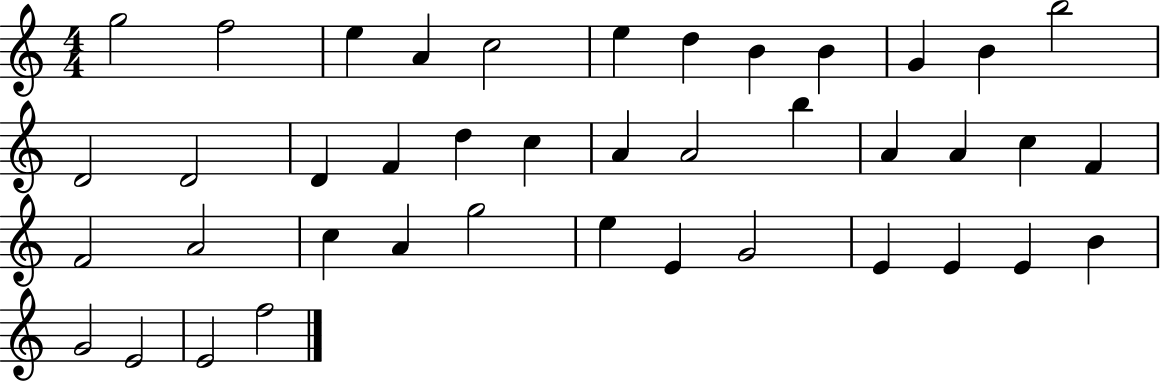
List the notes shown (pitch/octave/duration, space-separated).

G5/h F5/h E5/q A4/q C5/h E5/q D5/q B4/q B4/q G4/q B4/q B5/h D4/h D4/h D4/q F4/q D5/q C5/q A4/q A4/h B5/q A4/q A4/q C5/q F4/q F4/h A4/h C5/q A4/q G5/h E5/q E4/q G4/h E4/q E4/q E4/q B4/q G4/h E4/h E4/h F5/h